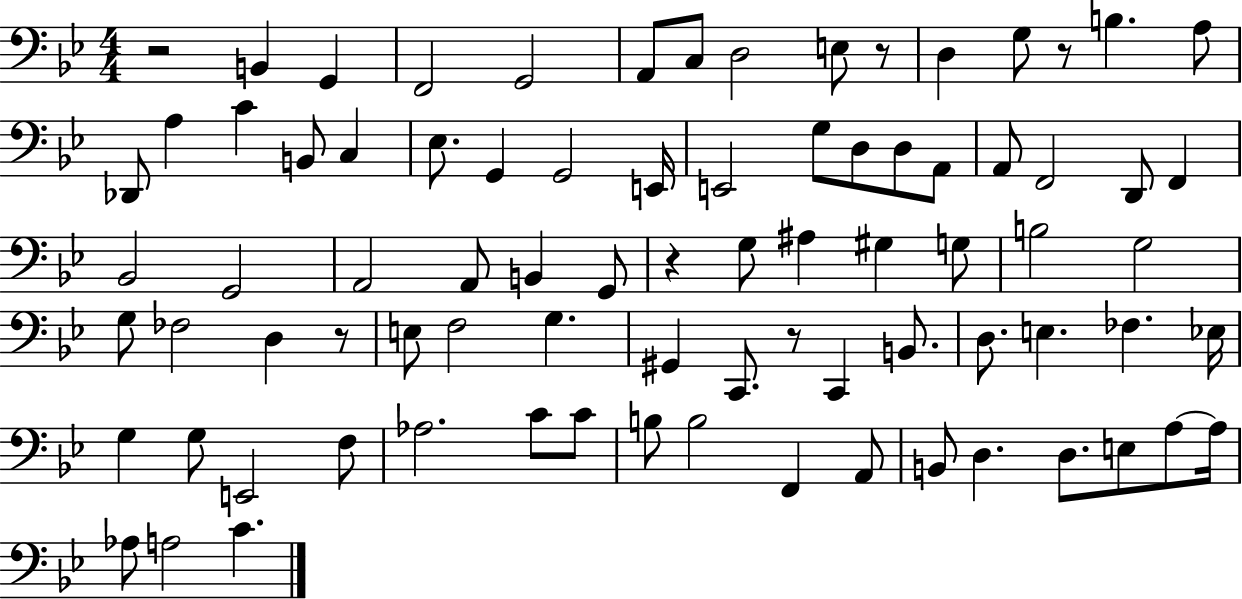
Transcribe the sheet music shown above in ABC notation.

X:1
T:
M:4/4
L:1/8
K:Bb clef=bass
z4 =B,,2 G,,2 | F,,4 G,,4 | A,, C, D,4 =E, z | D,2 G, z =B,3 A, |
_D,, A,2 C2 =B,, C,2 | E,3/2 G,,2 G,,4 =E,,/2 | =E,,4 G, D, D, A,, | A,, F,,4 D,, F,,2 |
B,,4 G,,4 | A,,4 A,, =B,,2 G,, | z2 G, ^A,2 ^G,2 =G, | =B,4 G,4 |
G, _F,4 D,2 z | =E, F,4 G,3 | ^G,,2 C,,3/2 z C,,2 =B,,3/2 | D,3/2 =E,3 _F,3 _E,/2 |
G,2 G, =E,,4 F, | _A,6 C C | =B, =B,4 F,,2 A,, | =B,, D,3 D,3/2 =E, A,- A,/2 |
_A, =A,4 C3 |]